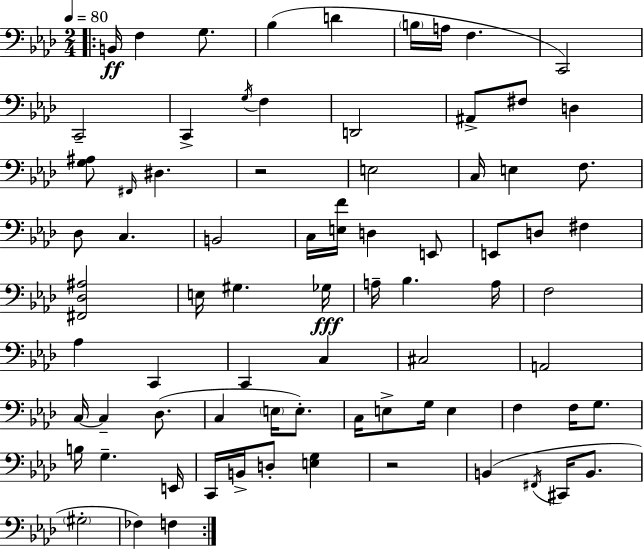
{
  \clef bass
  \numericTimeSignature
  \time 2/4
  \key f \minor
  \tempo 4 = 80
  \repeat volta 2 { \bar ".|:" b,16\ff f4 g8. | bes4( d'4 | \parenthesize b16 a16 f4. | c,2) | \break c,2-- | c,4-> \acciaccatura { g16 } f4 | d,2 | ais,8-> fis8 d4 | \break <g ais>8 \grace { fis,16 } dis4. | r2 | e2 | c16 e4 f8. | \break des8 c4. | b,2 | c16 <e f'>16 d4 e,8 | e,8 d8 fis4 | \break <fis, des ais>2 | e16 gis4. ges16\fff | a16-- bes4. a16 | f2 | \break aes4 c,4 | c,4 c4 | cis2 | a,2 | \break c16~ c4-- des8.( | c4 \parenthesize e16 e8.-.) | c16 e8-> g16 e4 | f4 f16 g8. | \break b16 g4.-- e,16 | c,16 b,16-> d8-. <e g>4 | r2 | b,4( \acciaccatura { fis,16 } cis,16 b,8. | \break \parenthesize gis2-. | fes4) f4 | }
}